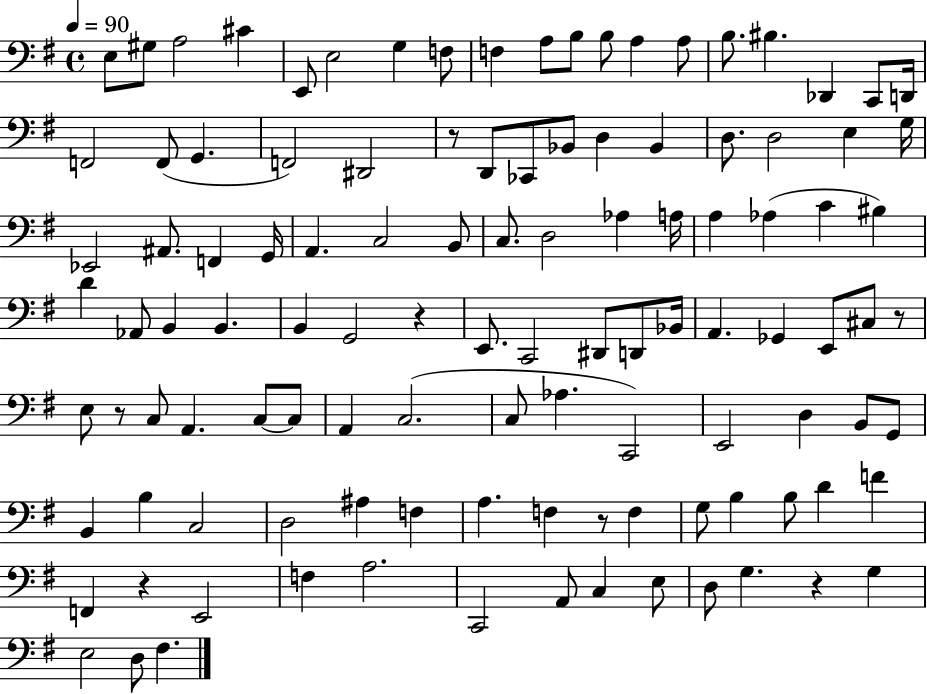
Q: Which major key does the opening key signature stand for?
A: G major